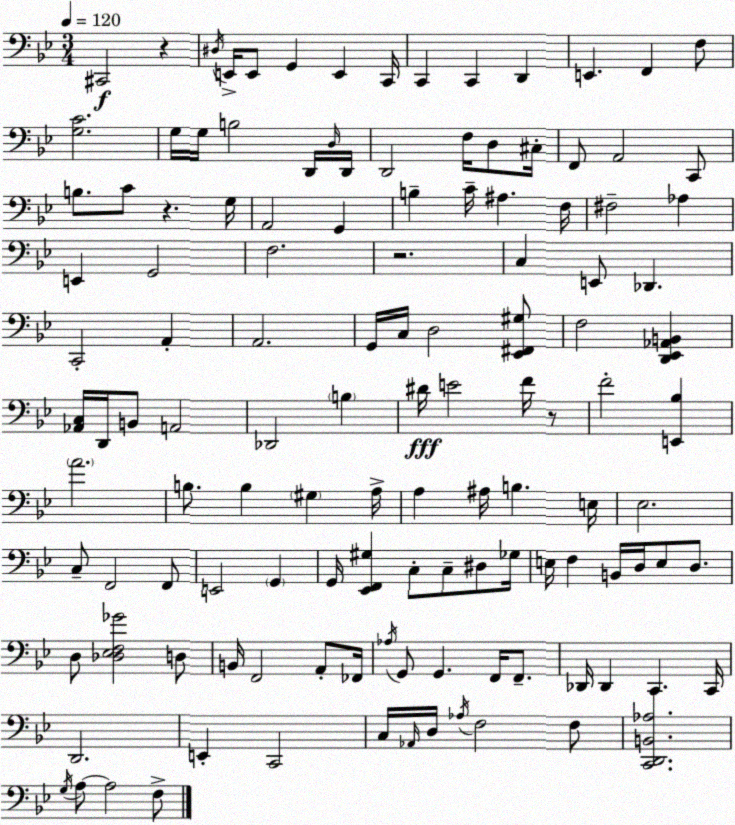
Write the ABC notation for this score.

X:1
T:
M:3/4
L:1/8
Q:1/4=120
K:Gm clef=bass
!f!^C,,4 z2 | {/^D,/2} !accent!=E,,/2 =E,, G,,2 =E,,2 C,,/2 | C,,2 C,,2 D,,2 | =E,,3 F,,2 F, |
[G,C]6 | G,/2 G,/2 =B,4 D,,/2 {D,/2} D,,/2 | D,,4 F,/2 D, .^C,/2 | F,, A,,4 C,, |
=B,3/2 C z3 G,/2 | A,,4 G,,2 | !tenuto!=B,2 !tenuto!C/2 ^A,3 F,/2 | !tenuto!^F,4 _A,2 |
=E,,2 G,,4 | F,6 | z6 | C,2 =E,, _D,,3 |
.C,,4 .A,,2 | A,,6 | G,,/2 C,/2 D,4 [E,,^F,,^G,] | F,4 [D,,E,,_A,,=B,,]2 |
[_A,,C,]/2 D,,/2 =B,, =A,,4 | _D,,4 =B,2 | !fff!^D/2 =E4 F/2 z | .F4 [=E,,B,]2 |
A6 | =B,3/2 =B,2 ^G,2 !accent!A,/2 | A,2 ^A,/2 =B,3 =E,/2 | E,6 |
!tenuto!C, F,,4 F,, | =E,,4 G,,2 | G,,/2 [E,,F,,^G,]2 .C, !tenuto!C, ^D, _G,/2 | =E,/2 F,2 =B,,/2 D,/2 =E, D,3/2 |
D, [_D,E,F,_G]4 =D, | =B,,/2 F,,4 .A,, _F,,/2 | {/_A,/2} G,, G,,3 F,,/2 !tenuto!F,,3/2 | _D,,/2 _D,,2 C,,3 C,,/2 |
D,,6 | .=E,,2 C,,4 | C,/2 {_A,,/2} D,/2 {/_A,/2} F,4 F, | [C,,D,,=B,,_A,]6 |
{/G,/2} A,- A,4 !accent!F, |]